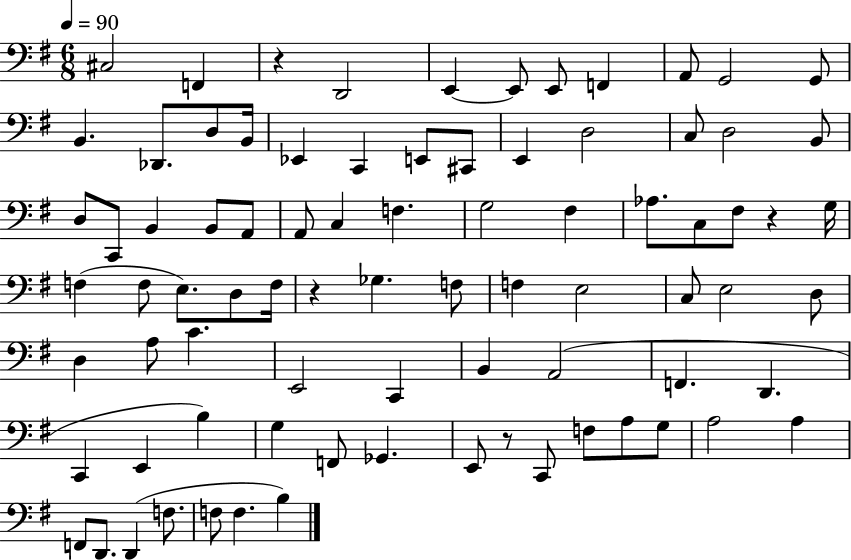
C#3/h F2/q R/q D2/h E2/q E2/e E2/e F2/q A2/e G2/h G2/e B2/q. Db2/e. D3/e B2/s Eb2/q C2/q E2/e C#2/e E2/q D3/h C3/e D3/h B2/e D3/e C2/e B2/q B2/e A2/e A2/e C3/q F3/q. G3/h F#3/q Ab3/e. C3/e F#3/e R/q G3/s F3/q F3/e E3/e. D3/e F3/s R/q Gb3/q. F3/e F3/q E3/h C3/e E3/h D3/e D3/q A3/e C4/q. E2/h C2/q B2/q A2/h F2/q. D2/q. C2/q E2/q B3/q G3/q F2/e Gb2/q. E2/e R/e C2/e F3/e A3/e G3/e A3/h A3/q F2/e D2/e. D2/q F3/e. F3/e F3/q. B3/q